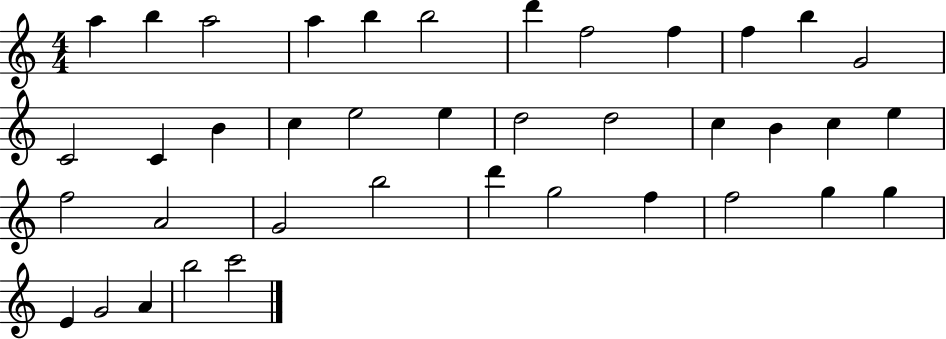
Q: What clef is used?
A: treble